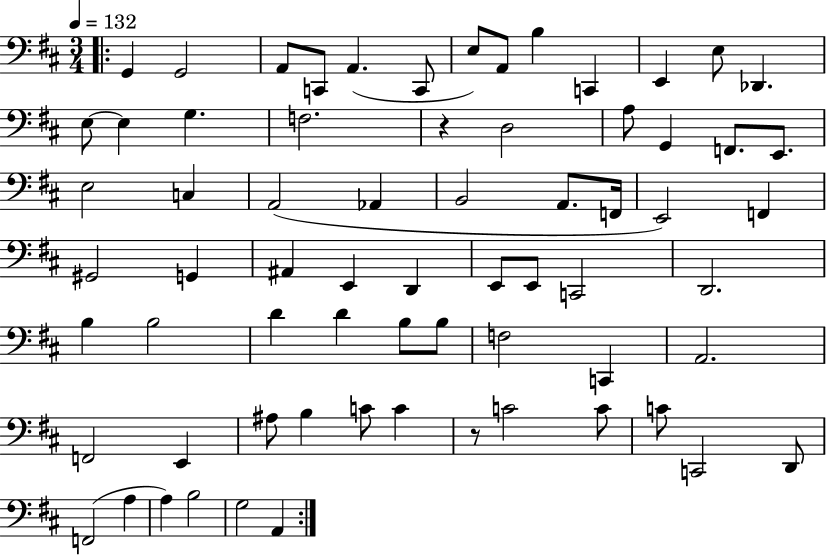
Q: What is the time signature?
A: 3/4